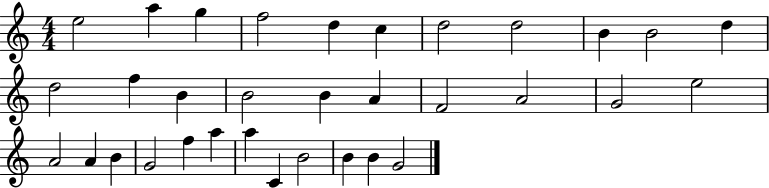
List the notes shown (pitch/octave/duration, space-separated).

E5/h A5/q G5/q F5/h D5/q C5/q D5/h D5/h B4/q B4/h D5/q D5/h F5/q B4/q B4/h B4/q A4/q F4/h A4/h G4/h E5/h A4/h A4/q B4/q G4/h F5/q A5/q A5/q C4/q B4/h B4/q B4/q G4/h